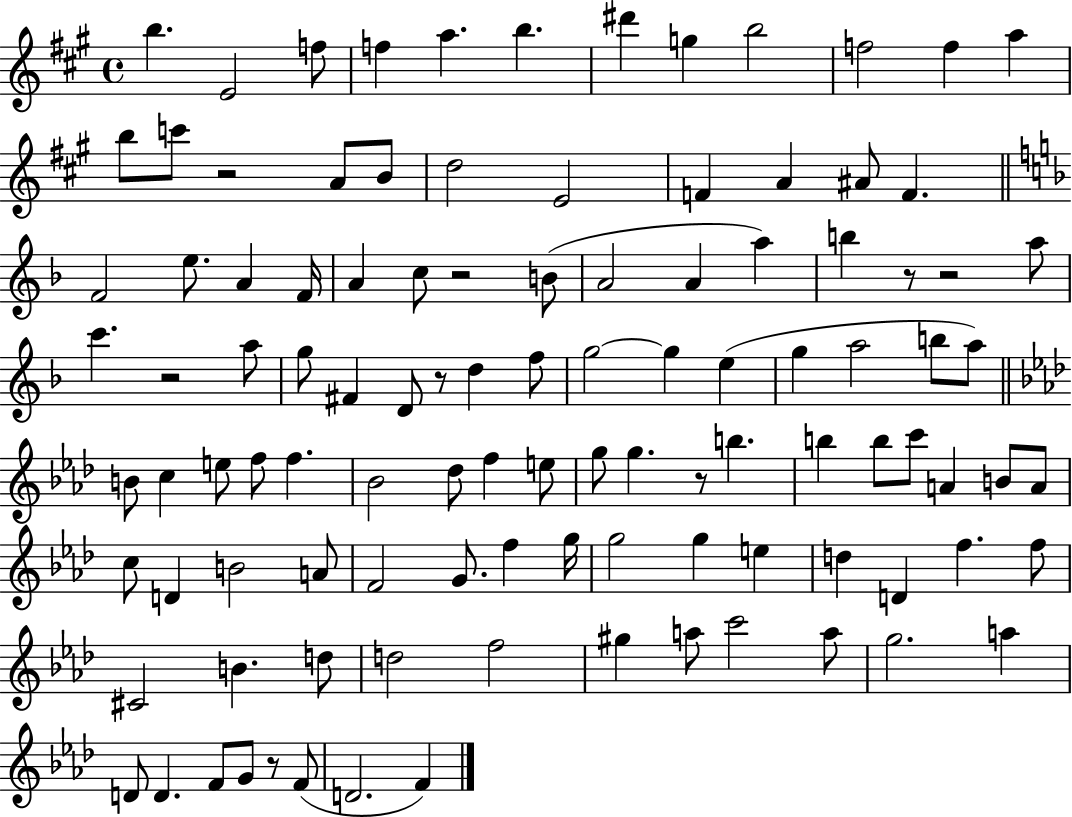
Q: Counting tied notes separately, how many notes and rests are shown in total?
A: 107